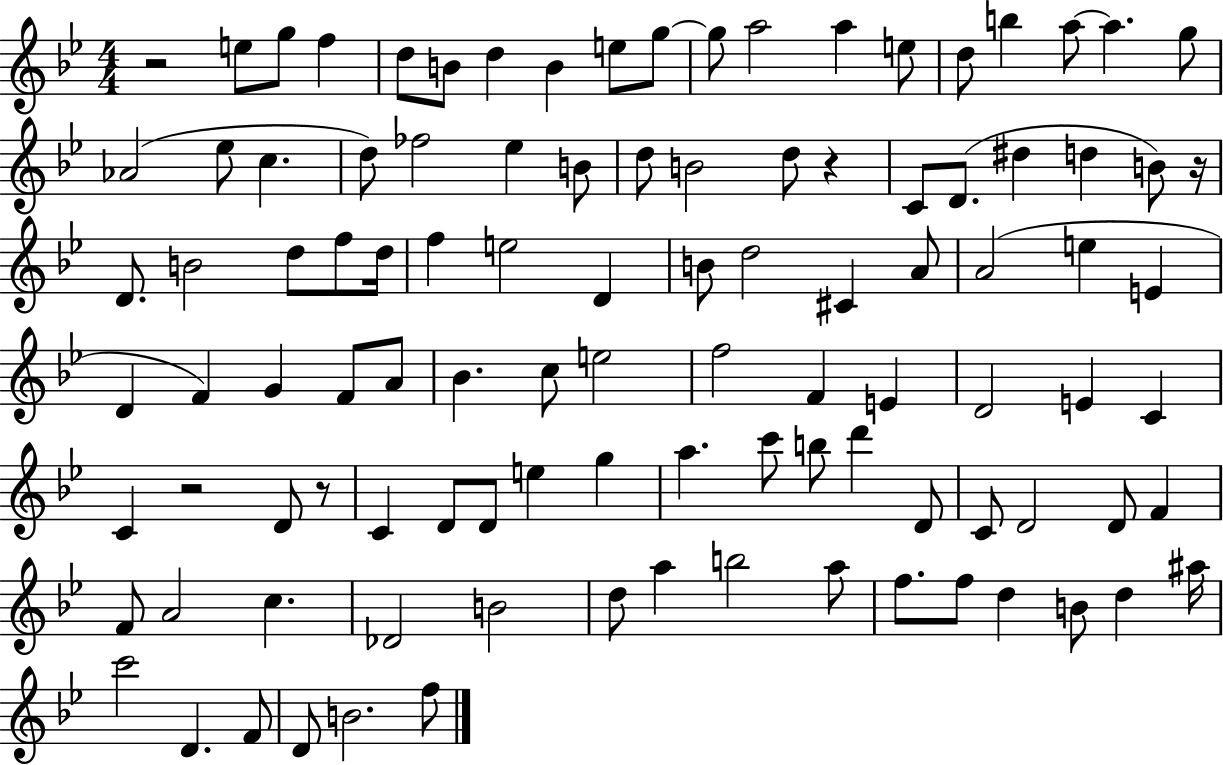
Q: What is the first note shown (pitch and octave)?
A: E5